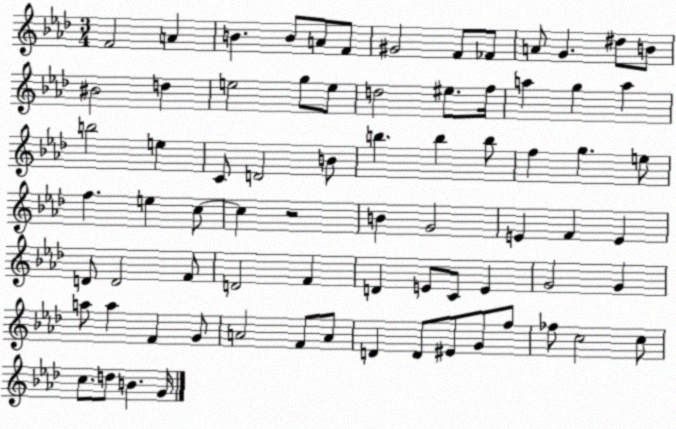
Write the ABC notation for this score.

X:1
T:
M:3/4
L:1/8
K:Ab
F4 =A2 | =B3 =B =A F | ^G4 F _F | =A G3 ^d =B |
^B4 =d2 | =e4 g =e | =d4 ^e3/2 f/2 | =a2 g2 =a2 |
=b4 =e2 | C =D4 =B | =b3 =b2 =b | f2 g3 =e |
f3 =e2 c- | c2 z4 | =B2 G4 | =E2 F2 =E2 |
=D =D4 F | =D4 F2 | =D2 =E C =E2 | G4 G2 |
=a =a2 F2 G | =A4 F =A | =D2 =D ^E G f | _f c4 c |
c3/2 =d =B3 G/2 |]